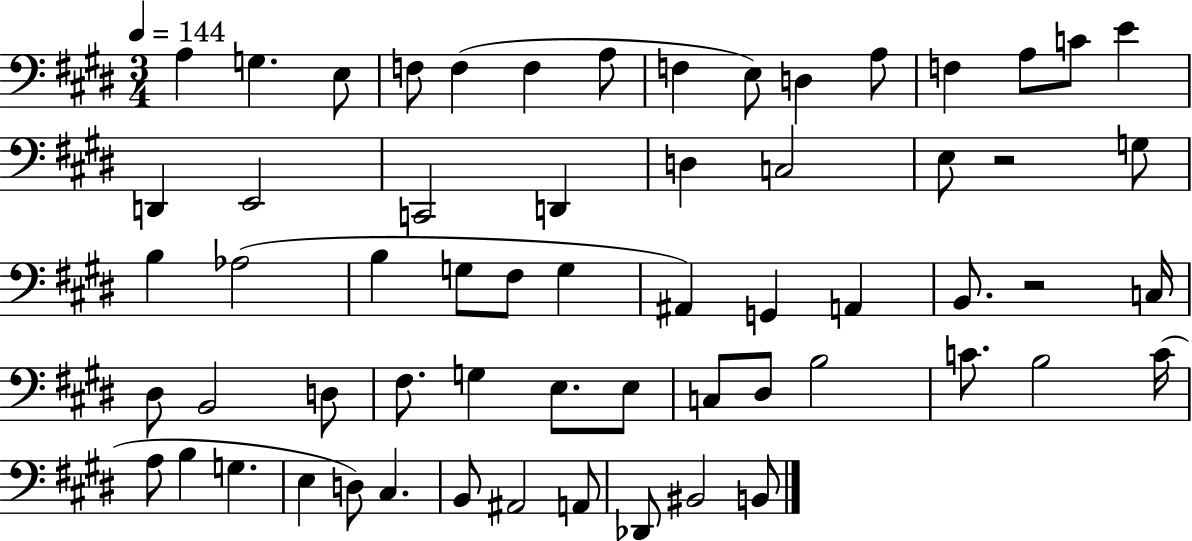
{
  \clef bass
  \numericTimeSignature
  \time 3/4
  \key e \major
  \tempo 4 = 144
  a4 g4. e8 | f8 f4( f4 a8 | f4 e8) d4 a8 | f4 a8 c'8 e'4 | \break d,4 e,2 | c,2 d,4 | d4 c2 | e8 r2 g8 | \break b4 aes2( | b4 g8 fis8 g4 | ais,4) g,4 a,4 | b,8. r2 c16 | \break dis8 b,2 d8 | fis8. g4 e8. e8 | c8 dis8 b2 | c'8. b2 c'16( | \break a8 b4 g4. | e4 d8) cis4. | b,8 ais,2 a,8 | des,8 bis,2 b,8 | \break \bar "|."
}